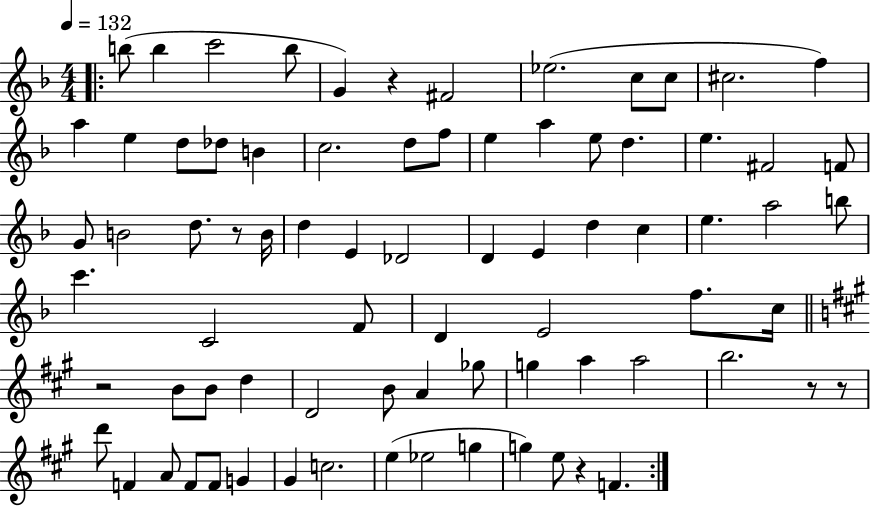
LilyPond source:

{
  \clef treble
  \numericTimeSignature
  \time 4/4
  \key f \major
  \tempo 4 = 132
  \repeat volta 2 { \bar ".|:" b''8( b''4 c'''2 b''8 | g'4) r4 fis'2 | ees''2.( c''8 c''8 | cis''2. f''4) | \break a''4 e''4 d''8 des''8 b'4 | c''2. d''8 f''8 | e''4 a''4 e''8 d''4. | e''4. fis'2 f'8 | \break g'8 b'2 d''8. r8 b'16 | d''4 e'4 des'2 | d'4 e'4 d''4 c''4 | e''4. a''2 b''8 | \break c'''4. c'2 f'8 | d'4 e'2 f''8. c''16 | \bar "||" \break \key a \major r2 b'8 b'8 d''4 | d'2 b'8 a'4 ges''8 | g''4 a''4 a''2 | b''2. r8 r8 | \break d'''8 f'4 a'8 f'8 f'8 g'4 | gis'4 c''2. | e''4( ees''2 g''4 | g''4) e''8 r4 f'4. | \break }
}